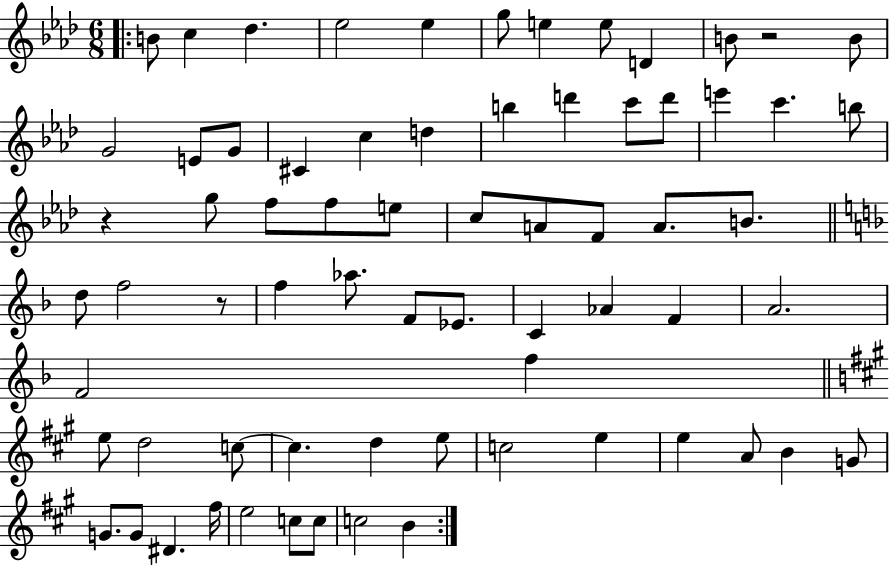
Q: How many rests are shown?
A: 3